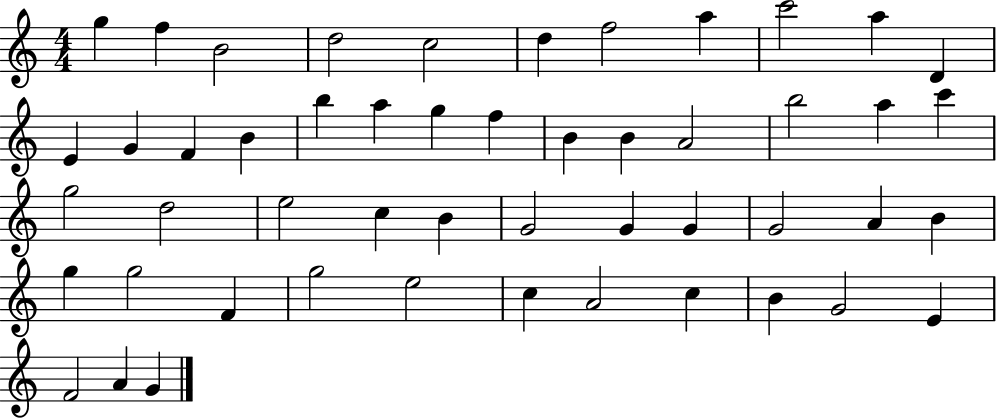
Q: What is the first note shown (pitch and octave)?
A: G5